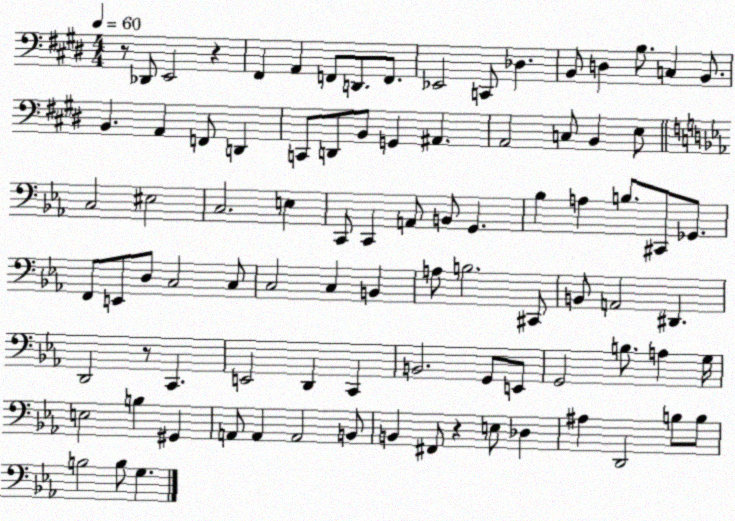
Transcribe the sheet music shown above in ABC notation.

X:1
T:
M:4/4
L:1/8
Q:1/4=60
K:E clef=bass
z _D,, E,,4 z2 | F,,2 A,,2 =F,, =D,,3/2 =F,,3/2 | _E,,4 =C,, _D,3 | B,, =D,2 B,3/2 =C,2 B,,3/2 |
B,,3 A,,2 =F,, =D,,2 | =C,, =D,, B,, =G,,2 ^A,,3 | A,,4 =C, B,,2 E, ||
K:Eb clef=bass
C,4 ^E,4 | C,6 =E,2 | C,, C,,2 =A,, =B,, G,,3 | B,2 =A,2 =B,3/2 ^C,, _G,,3/2 |
F,, =E,, D, C,4 C, | C,4 C,2 =B,,2 | =A, =B,6 ^C,, | =B,, =A,,4 ^D,,3 |
D,,4 z C,,3 | =E,,4 D,,2 C,,2 | =B,,6 G,, =E,, | G,,4 =B,3/2 =A,2 G,/2 |
=E,4 =B,2 ^G,,2 | =A,, =A,,2 =A,,4 =B,, | =B,,2 ^F,, z2 =E, _D,2 | ^A,2 D,,4 =B, =B, |
=B,4 =B, G,3 |]